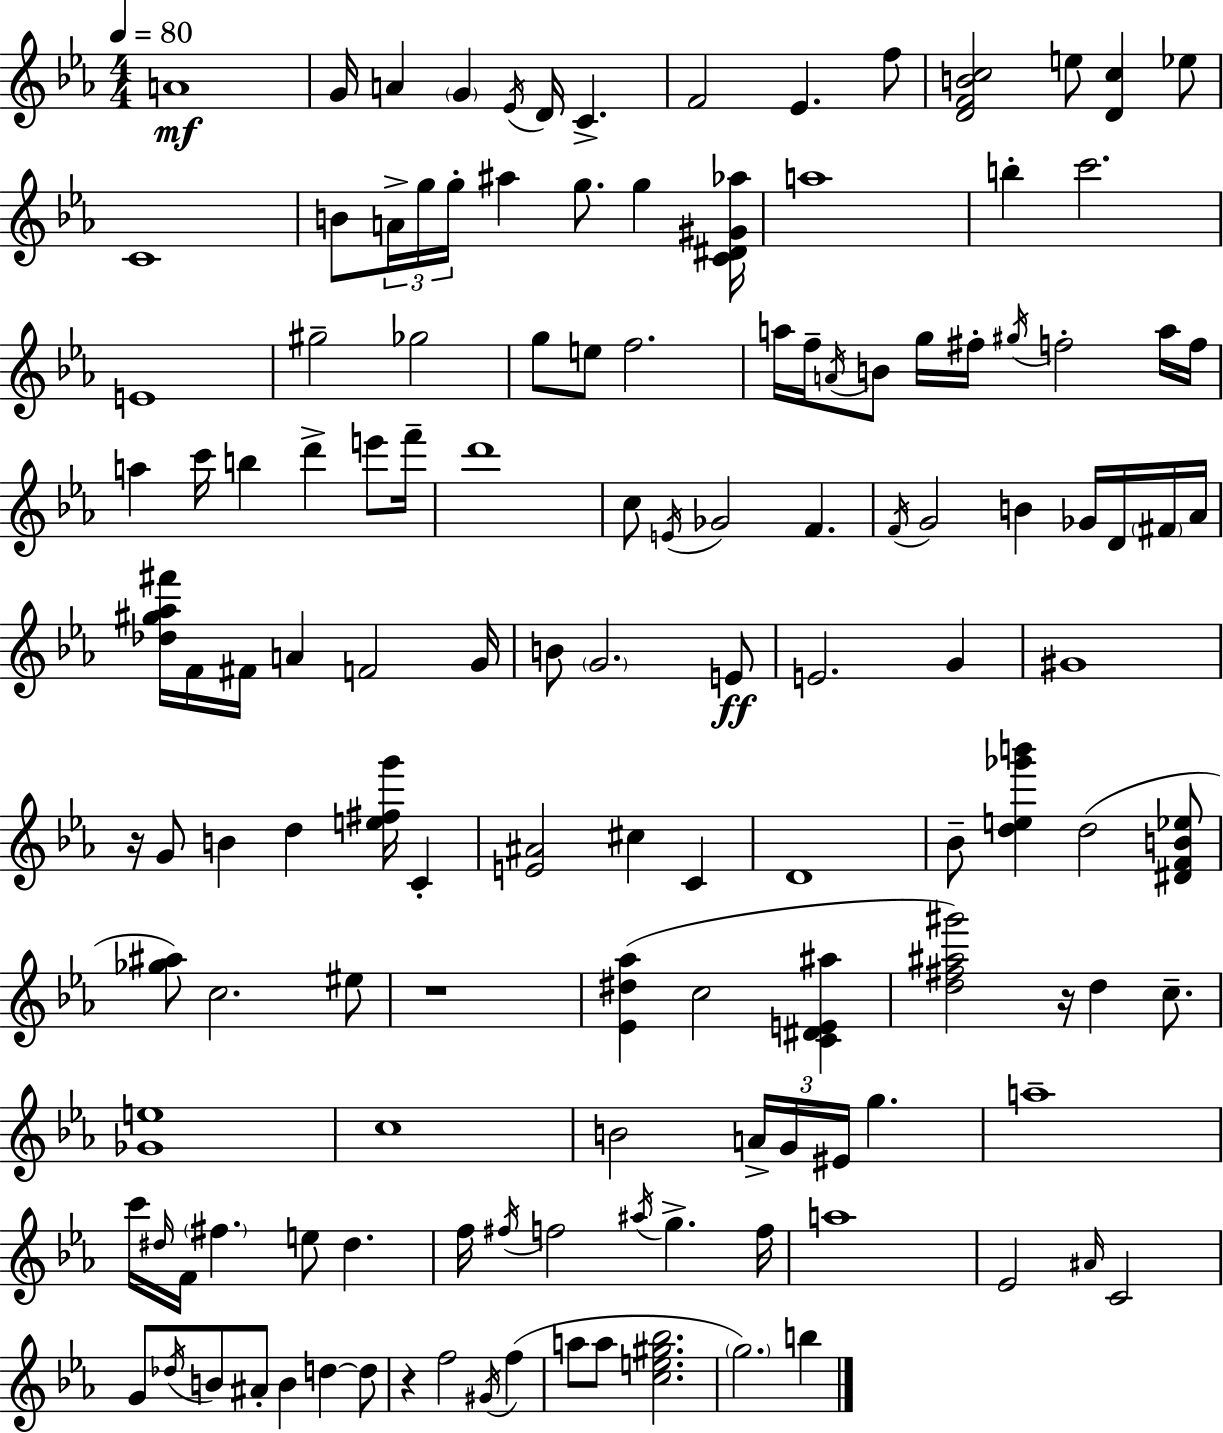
{
  \clef treble
  \numericTimeSignature
  \time 4/4
  \key c \minor
  \tempo 4 = 80
  a'1\mf | g'16 a'4 \parenthesize g'4 \acciaccatura { ees'16 } d'16 c'4.-> | f'2 ees'4. f''8 | <d' f' b' c''>2 e''8 <d' c''>4 ees''8 | \break c'1 | b'8 \tuplet 3/2 { a'16-> g''16 g''16-. } ais''4 g''8. g''4 <c' dis' gis' aes''>16 | a''1 | b''4-. c'''2. | \break e'1 | gis''2-- ges''2 | g''8 e''8 f''2. | a''16 f''16-- \acciaccatura { a'16 } b'8 g''16 fis''16-. \acciaccatura { gis''16 } f''2-. a''16 f''16 | \break a''4 c'''16 b''4 d'''4-> e'''8 f'''16-- | d'''1 | c''8 \acciaccatura { e'16 } ges'2 f'4. | \acciaccatura { f'16 } g'2 b'4 ges'16 d'16 \parenthesize fis'16 aes'16 | \break <des'' gis'' aes'' fis'''>16 f'16 fis'16 a'4 f'2 g'16 | b'8 \parenthesize g'2. e'8\ff | e'2. g'4 | gis'1 | \break r16 g'8 b'4 d''4 <e'' fis'' g'''>16 c'4-. | <e' ais'>2 cis''4 c'4 | d'1 | bes'8-- <d'' e'' ges''' b'''>4 d''2( <dis' f' b' ees''>8 | \break <ges'' ais''>8) c''2. eis''8 | r1 | <ees' dis'' aes''>4( c''2 <c' dis' e' ais''>4 | <d'' fis'' ais'' gis'''>2) r16 d''4 c''8.-- | \break <ges' e''>1 | c''1 | b'2 \tuplet 3/2 { a'16-> g'16 eis'16 } g''4. | a''1-- | \break c'''16 \grace { dis''16 } f'16 \parenthesize fis''4. e''8 dis''4. | f''16 \acciaccatura { fis''16 } f''2 \acciaccatura { ais''16 } g''4.-> f''16 | a''1 | ees'2 \grace { ais'16 } c'2 | \break g'8 \acciaccatura { des''16 } b'8 ais'8-. b'4 d''4~ d''8 | r4 f''2 \acciaccatura { gis'16 } f''4( | a''8 a''8 <c'' e'' gis'' bes''>2. | \parenthesize g''2.) b''4 | \break \bar "|."
}